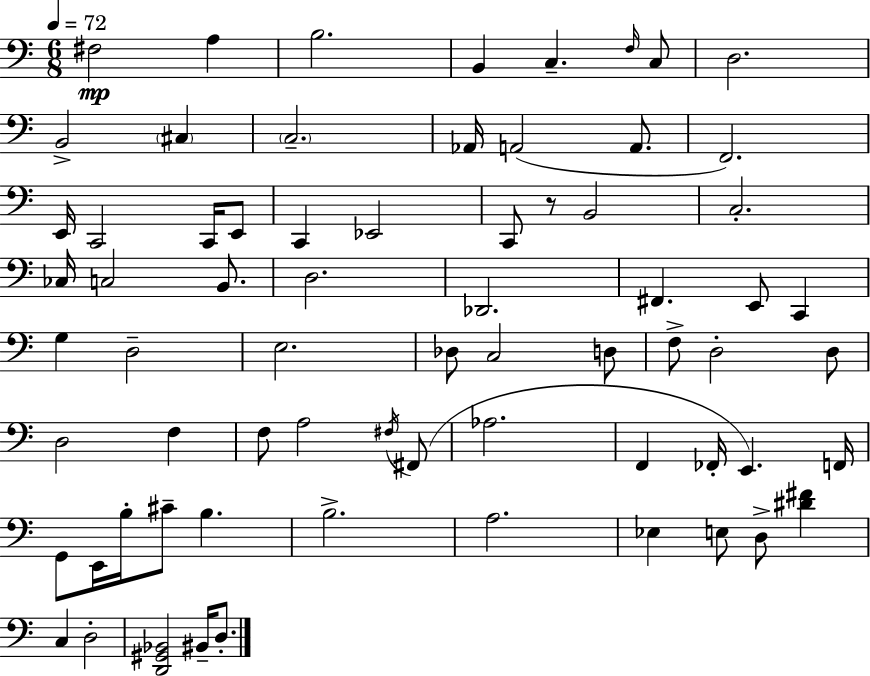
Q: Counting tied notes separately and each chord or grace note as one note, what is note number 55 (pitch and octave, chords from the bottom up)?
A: B3